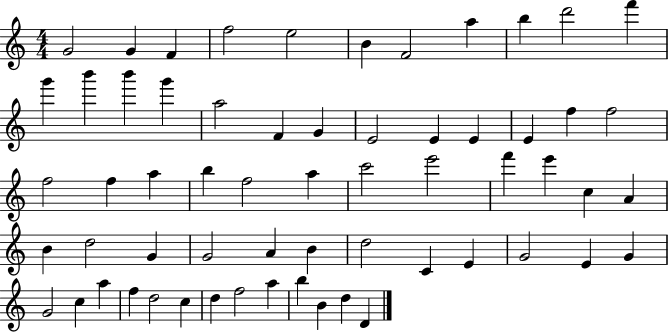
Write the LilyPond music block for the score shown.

{
  \clef treble
  \numericTimeSignature
  \time 4/4
  \key c \major
  g'2 g'4 f'4 | f''2 e''2 | b'4 f'2 a''4 | b''4 d'''2 f'''4 | \break g'''4 b'''4 b'''4 g'''4 | a''2 f'4 g'4 | e'2 e'4 e'4 | e'4 f''4 f''2 | \break f''2 f''4 a''4 | b''4 f''2 a''4 | c'''2 e'''2 | f'''4 e'''4 c''4 a'4 | \break b'4 d''2 g'4 | g'2 a'4 b'4 | d''2 c'4 e'4 | g'2 e'4 g'4 | \break g'2 c''4 a''4 | f''4 d''2 c''4 | d''4 f''2 a''4 | b''4 b'4 d''4 d'4 | \break \bar "|."
}